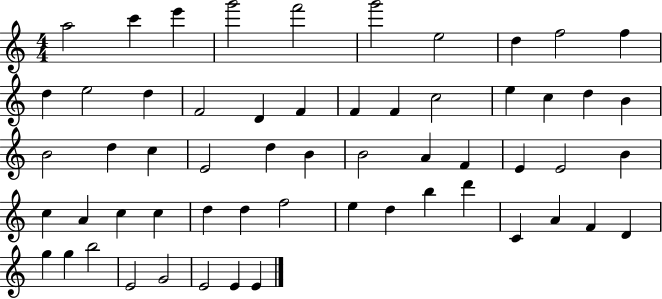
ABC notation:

X:1
T:
M:4/4
L:1/8
K:C
a4 c'2 e'2 | g'4 f'4 | g'4 e4 | d2 f4 f2 |
d2 e4 d2 | F4 D2 F2 | F2 F2 c4 | e2 c2 d2 B2 |
B4 d2 c2 | E4 d2 B2 | B4 A2 F2 | E2 E4 B2 |
c2 A2 c2 c2 | d2 d2 f4 | e2 d2 b2 d'2 | C2 A2 F2 D2 |
g2 g2 b4 | E4 G4 | E4 E2 E2 |]